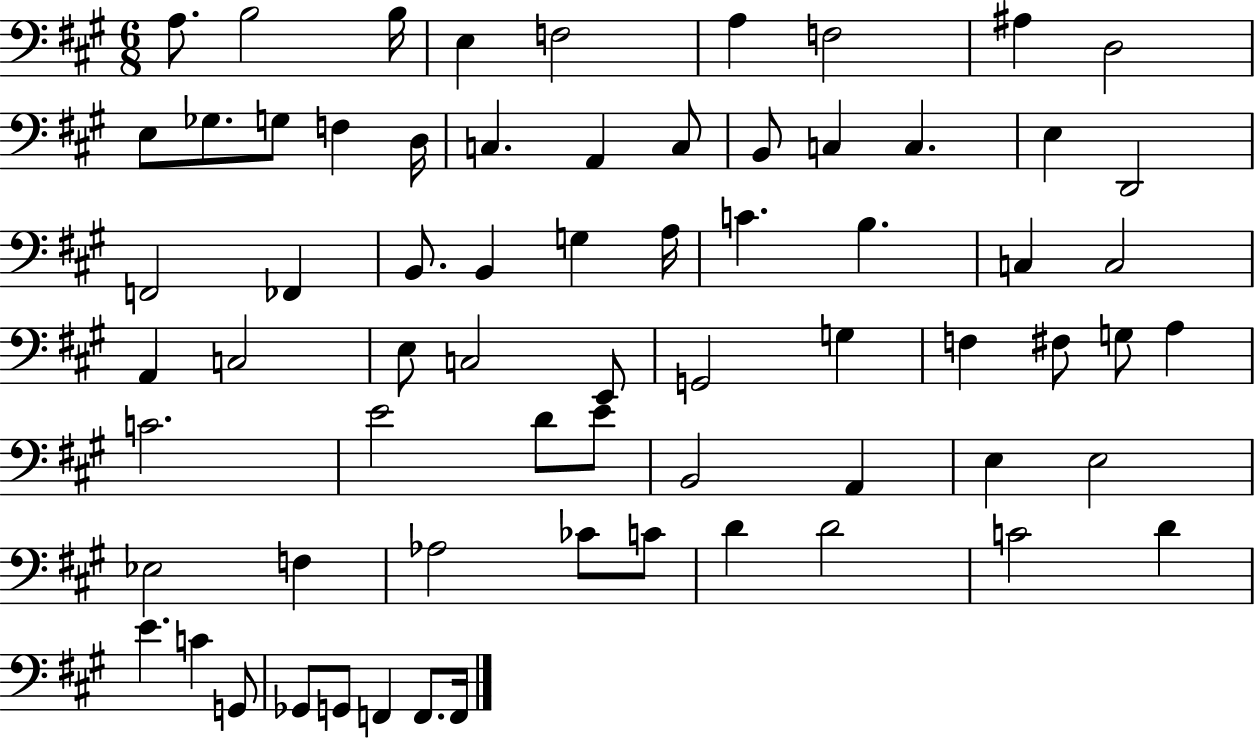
X:1
T:
M:6/8
L:1/8
K:A clef=bass
A,3/2 B,4 B,/2 | E,2 =F,4 | A,2 =F,4 | ^A,2 D,4 |
E, _G,3/2 =G, =F,2 D,/2 | =C,3 A,,2 =C, | B,, =C,2 =C,3 | E,2 D,,4 |
=F,,4 _F,,2 | B,,3/2 B,,2 =G,2 A,/2 | =C3 B,3 | =C,2 =C,4 |
A,,2 =C,4 | E, =C,4 E,, | =G,,4 =G,2 | =F,2 ^F, =G, A,2 |
=C6 | E4 D E | B,,4 A,,2 | E,2 E,4 |
_E,4 =F,2 | _A,4 _C =C | D2 D4 | =C4 D2 |
E3 =C2 =G,, | _G,, =G,, =F,,2 =F,,3/2 =F,,/2 |]